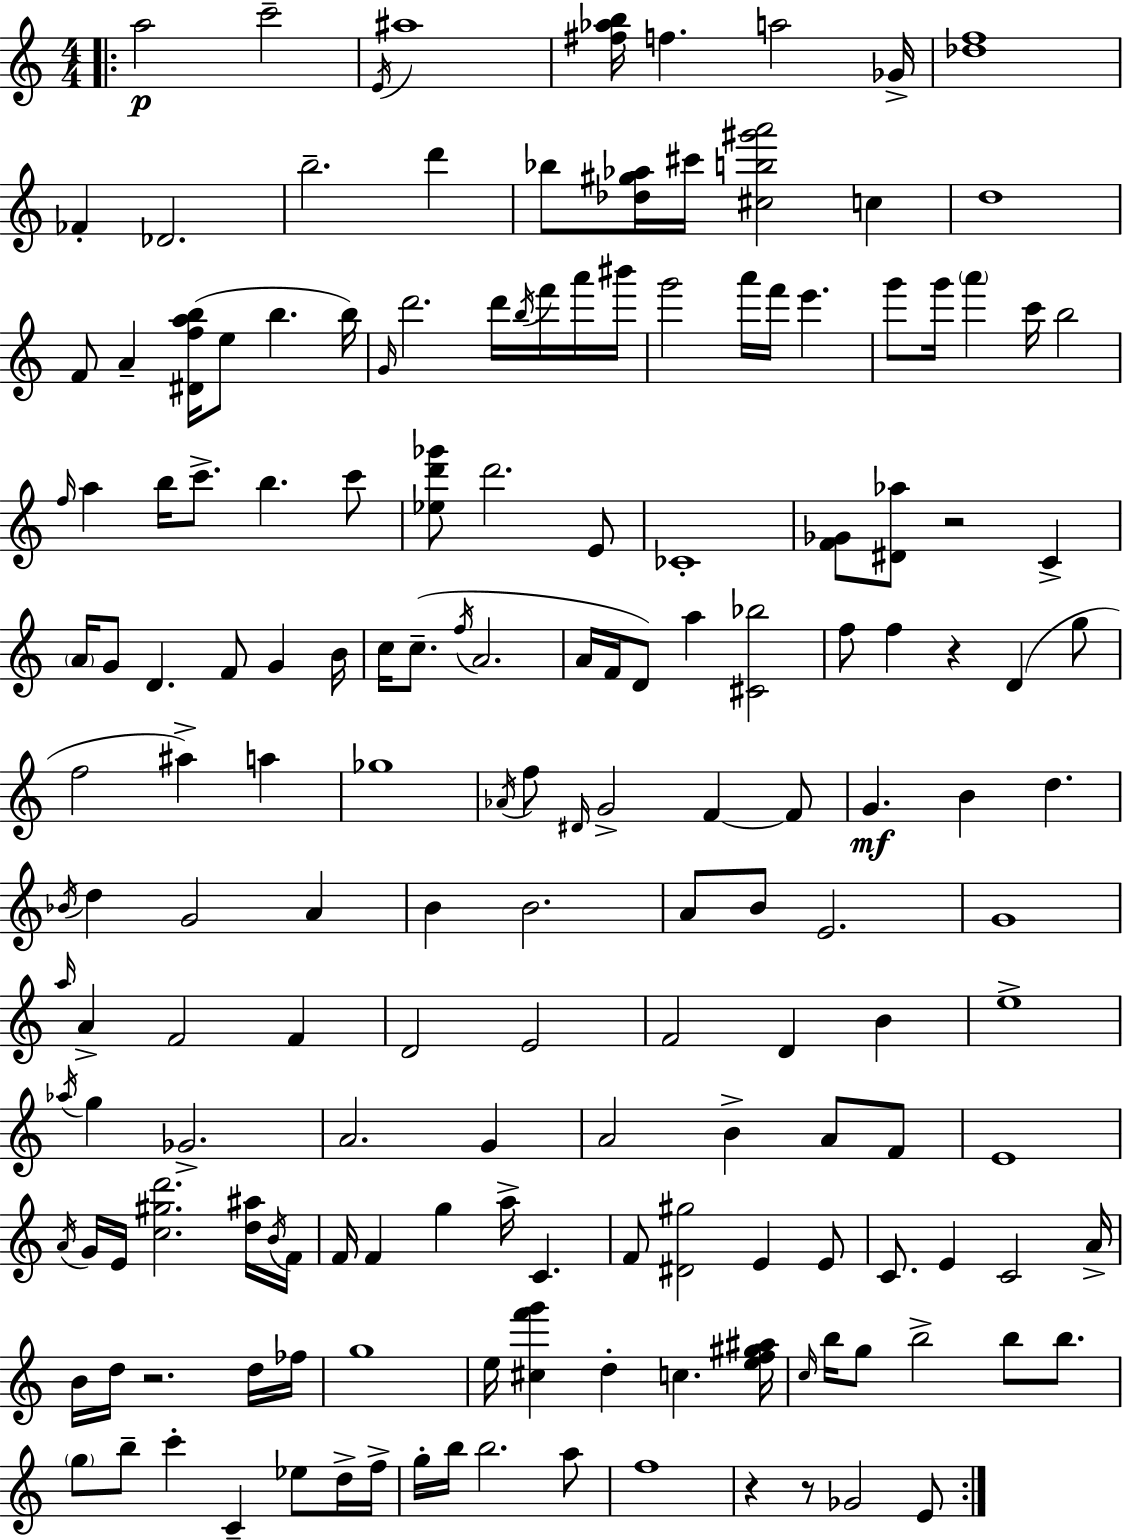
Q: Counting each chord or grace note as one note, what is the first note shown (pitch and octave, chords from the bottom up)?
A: A5